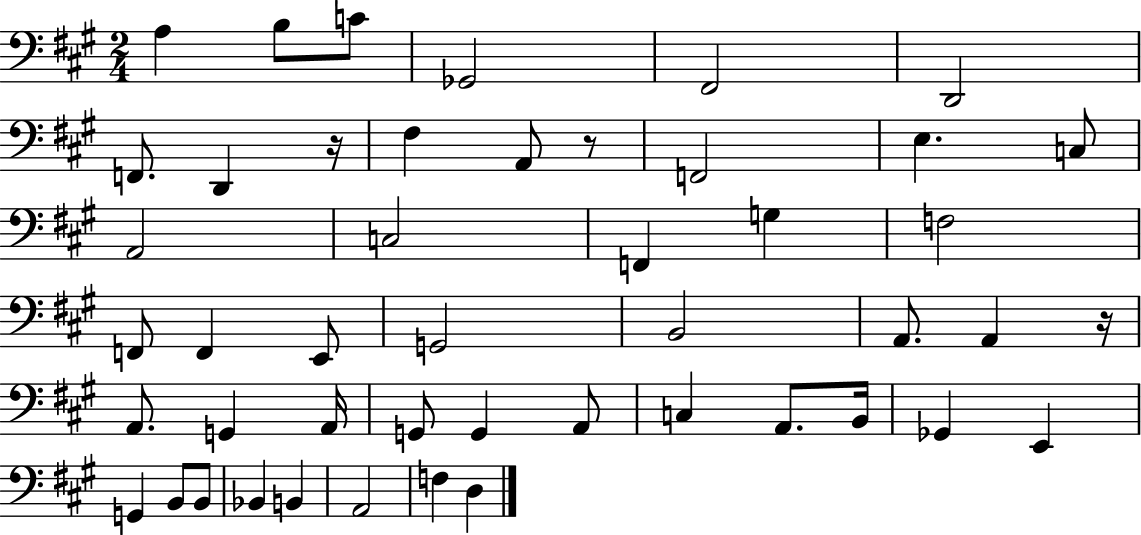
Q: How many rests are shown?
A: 3